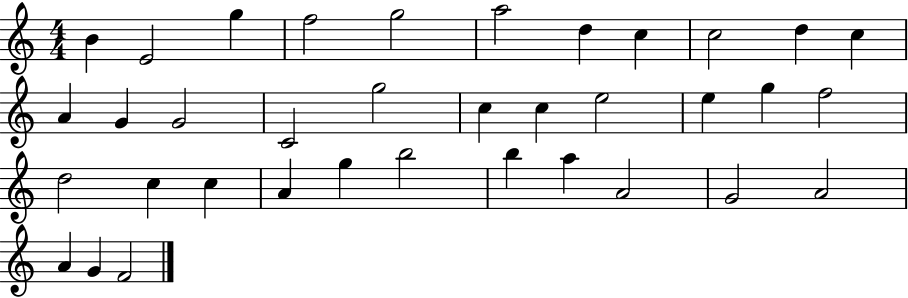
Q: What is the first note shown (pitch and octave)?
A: B4